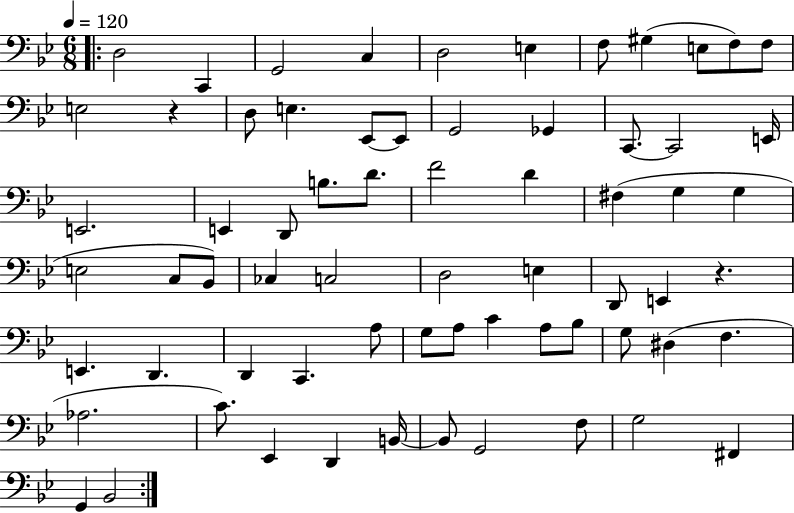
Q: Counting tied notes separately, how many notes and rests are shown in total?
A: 67